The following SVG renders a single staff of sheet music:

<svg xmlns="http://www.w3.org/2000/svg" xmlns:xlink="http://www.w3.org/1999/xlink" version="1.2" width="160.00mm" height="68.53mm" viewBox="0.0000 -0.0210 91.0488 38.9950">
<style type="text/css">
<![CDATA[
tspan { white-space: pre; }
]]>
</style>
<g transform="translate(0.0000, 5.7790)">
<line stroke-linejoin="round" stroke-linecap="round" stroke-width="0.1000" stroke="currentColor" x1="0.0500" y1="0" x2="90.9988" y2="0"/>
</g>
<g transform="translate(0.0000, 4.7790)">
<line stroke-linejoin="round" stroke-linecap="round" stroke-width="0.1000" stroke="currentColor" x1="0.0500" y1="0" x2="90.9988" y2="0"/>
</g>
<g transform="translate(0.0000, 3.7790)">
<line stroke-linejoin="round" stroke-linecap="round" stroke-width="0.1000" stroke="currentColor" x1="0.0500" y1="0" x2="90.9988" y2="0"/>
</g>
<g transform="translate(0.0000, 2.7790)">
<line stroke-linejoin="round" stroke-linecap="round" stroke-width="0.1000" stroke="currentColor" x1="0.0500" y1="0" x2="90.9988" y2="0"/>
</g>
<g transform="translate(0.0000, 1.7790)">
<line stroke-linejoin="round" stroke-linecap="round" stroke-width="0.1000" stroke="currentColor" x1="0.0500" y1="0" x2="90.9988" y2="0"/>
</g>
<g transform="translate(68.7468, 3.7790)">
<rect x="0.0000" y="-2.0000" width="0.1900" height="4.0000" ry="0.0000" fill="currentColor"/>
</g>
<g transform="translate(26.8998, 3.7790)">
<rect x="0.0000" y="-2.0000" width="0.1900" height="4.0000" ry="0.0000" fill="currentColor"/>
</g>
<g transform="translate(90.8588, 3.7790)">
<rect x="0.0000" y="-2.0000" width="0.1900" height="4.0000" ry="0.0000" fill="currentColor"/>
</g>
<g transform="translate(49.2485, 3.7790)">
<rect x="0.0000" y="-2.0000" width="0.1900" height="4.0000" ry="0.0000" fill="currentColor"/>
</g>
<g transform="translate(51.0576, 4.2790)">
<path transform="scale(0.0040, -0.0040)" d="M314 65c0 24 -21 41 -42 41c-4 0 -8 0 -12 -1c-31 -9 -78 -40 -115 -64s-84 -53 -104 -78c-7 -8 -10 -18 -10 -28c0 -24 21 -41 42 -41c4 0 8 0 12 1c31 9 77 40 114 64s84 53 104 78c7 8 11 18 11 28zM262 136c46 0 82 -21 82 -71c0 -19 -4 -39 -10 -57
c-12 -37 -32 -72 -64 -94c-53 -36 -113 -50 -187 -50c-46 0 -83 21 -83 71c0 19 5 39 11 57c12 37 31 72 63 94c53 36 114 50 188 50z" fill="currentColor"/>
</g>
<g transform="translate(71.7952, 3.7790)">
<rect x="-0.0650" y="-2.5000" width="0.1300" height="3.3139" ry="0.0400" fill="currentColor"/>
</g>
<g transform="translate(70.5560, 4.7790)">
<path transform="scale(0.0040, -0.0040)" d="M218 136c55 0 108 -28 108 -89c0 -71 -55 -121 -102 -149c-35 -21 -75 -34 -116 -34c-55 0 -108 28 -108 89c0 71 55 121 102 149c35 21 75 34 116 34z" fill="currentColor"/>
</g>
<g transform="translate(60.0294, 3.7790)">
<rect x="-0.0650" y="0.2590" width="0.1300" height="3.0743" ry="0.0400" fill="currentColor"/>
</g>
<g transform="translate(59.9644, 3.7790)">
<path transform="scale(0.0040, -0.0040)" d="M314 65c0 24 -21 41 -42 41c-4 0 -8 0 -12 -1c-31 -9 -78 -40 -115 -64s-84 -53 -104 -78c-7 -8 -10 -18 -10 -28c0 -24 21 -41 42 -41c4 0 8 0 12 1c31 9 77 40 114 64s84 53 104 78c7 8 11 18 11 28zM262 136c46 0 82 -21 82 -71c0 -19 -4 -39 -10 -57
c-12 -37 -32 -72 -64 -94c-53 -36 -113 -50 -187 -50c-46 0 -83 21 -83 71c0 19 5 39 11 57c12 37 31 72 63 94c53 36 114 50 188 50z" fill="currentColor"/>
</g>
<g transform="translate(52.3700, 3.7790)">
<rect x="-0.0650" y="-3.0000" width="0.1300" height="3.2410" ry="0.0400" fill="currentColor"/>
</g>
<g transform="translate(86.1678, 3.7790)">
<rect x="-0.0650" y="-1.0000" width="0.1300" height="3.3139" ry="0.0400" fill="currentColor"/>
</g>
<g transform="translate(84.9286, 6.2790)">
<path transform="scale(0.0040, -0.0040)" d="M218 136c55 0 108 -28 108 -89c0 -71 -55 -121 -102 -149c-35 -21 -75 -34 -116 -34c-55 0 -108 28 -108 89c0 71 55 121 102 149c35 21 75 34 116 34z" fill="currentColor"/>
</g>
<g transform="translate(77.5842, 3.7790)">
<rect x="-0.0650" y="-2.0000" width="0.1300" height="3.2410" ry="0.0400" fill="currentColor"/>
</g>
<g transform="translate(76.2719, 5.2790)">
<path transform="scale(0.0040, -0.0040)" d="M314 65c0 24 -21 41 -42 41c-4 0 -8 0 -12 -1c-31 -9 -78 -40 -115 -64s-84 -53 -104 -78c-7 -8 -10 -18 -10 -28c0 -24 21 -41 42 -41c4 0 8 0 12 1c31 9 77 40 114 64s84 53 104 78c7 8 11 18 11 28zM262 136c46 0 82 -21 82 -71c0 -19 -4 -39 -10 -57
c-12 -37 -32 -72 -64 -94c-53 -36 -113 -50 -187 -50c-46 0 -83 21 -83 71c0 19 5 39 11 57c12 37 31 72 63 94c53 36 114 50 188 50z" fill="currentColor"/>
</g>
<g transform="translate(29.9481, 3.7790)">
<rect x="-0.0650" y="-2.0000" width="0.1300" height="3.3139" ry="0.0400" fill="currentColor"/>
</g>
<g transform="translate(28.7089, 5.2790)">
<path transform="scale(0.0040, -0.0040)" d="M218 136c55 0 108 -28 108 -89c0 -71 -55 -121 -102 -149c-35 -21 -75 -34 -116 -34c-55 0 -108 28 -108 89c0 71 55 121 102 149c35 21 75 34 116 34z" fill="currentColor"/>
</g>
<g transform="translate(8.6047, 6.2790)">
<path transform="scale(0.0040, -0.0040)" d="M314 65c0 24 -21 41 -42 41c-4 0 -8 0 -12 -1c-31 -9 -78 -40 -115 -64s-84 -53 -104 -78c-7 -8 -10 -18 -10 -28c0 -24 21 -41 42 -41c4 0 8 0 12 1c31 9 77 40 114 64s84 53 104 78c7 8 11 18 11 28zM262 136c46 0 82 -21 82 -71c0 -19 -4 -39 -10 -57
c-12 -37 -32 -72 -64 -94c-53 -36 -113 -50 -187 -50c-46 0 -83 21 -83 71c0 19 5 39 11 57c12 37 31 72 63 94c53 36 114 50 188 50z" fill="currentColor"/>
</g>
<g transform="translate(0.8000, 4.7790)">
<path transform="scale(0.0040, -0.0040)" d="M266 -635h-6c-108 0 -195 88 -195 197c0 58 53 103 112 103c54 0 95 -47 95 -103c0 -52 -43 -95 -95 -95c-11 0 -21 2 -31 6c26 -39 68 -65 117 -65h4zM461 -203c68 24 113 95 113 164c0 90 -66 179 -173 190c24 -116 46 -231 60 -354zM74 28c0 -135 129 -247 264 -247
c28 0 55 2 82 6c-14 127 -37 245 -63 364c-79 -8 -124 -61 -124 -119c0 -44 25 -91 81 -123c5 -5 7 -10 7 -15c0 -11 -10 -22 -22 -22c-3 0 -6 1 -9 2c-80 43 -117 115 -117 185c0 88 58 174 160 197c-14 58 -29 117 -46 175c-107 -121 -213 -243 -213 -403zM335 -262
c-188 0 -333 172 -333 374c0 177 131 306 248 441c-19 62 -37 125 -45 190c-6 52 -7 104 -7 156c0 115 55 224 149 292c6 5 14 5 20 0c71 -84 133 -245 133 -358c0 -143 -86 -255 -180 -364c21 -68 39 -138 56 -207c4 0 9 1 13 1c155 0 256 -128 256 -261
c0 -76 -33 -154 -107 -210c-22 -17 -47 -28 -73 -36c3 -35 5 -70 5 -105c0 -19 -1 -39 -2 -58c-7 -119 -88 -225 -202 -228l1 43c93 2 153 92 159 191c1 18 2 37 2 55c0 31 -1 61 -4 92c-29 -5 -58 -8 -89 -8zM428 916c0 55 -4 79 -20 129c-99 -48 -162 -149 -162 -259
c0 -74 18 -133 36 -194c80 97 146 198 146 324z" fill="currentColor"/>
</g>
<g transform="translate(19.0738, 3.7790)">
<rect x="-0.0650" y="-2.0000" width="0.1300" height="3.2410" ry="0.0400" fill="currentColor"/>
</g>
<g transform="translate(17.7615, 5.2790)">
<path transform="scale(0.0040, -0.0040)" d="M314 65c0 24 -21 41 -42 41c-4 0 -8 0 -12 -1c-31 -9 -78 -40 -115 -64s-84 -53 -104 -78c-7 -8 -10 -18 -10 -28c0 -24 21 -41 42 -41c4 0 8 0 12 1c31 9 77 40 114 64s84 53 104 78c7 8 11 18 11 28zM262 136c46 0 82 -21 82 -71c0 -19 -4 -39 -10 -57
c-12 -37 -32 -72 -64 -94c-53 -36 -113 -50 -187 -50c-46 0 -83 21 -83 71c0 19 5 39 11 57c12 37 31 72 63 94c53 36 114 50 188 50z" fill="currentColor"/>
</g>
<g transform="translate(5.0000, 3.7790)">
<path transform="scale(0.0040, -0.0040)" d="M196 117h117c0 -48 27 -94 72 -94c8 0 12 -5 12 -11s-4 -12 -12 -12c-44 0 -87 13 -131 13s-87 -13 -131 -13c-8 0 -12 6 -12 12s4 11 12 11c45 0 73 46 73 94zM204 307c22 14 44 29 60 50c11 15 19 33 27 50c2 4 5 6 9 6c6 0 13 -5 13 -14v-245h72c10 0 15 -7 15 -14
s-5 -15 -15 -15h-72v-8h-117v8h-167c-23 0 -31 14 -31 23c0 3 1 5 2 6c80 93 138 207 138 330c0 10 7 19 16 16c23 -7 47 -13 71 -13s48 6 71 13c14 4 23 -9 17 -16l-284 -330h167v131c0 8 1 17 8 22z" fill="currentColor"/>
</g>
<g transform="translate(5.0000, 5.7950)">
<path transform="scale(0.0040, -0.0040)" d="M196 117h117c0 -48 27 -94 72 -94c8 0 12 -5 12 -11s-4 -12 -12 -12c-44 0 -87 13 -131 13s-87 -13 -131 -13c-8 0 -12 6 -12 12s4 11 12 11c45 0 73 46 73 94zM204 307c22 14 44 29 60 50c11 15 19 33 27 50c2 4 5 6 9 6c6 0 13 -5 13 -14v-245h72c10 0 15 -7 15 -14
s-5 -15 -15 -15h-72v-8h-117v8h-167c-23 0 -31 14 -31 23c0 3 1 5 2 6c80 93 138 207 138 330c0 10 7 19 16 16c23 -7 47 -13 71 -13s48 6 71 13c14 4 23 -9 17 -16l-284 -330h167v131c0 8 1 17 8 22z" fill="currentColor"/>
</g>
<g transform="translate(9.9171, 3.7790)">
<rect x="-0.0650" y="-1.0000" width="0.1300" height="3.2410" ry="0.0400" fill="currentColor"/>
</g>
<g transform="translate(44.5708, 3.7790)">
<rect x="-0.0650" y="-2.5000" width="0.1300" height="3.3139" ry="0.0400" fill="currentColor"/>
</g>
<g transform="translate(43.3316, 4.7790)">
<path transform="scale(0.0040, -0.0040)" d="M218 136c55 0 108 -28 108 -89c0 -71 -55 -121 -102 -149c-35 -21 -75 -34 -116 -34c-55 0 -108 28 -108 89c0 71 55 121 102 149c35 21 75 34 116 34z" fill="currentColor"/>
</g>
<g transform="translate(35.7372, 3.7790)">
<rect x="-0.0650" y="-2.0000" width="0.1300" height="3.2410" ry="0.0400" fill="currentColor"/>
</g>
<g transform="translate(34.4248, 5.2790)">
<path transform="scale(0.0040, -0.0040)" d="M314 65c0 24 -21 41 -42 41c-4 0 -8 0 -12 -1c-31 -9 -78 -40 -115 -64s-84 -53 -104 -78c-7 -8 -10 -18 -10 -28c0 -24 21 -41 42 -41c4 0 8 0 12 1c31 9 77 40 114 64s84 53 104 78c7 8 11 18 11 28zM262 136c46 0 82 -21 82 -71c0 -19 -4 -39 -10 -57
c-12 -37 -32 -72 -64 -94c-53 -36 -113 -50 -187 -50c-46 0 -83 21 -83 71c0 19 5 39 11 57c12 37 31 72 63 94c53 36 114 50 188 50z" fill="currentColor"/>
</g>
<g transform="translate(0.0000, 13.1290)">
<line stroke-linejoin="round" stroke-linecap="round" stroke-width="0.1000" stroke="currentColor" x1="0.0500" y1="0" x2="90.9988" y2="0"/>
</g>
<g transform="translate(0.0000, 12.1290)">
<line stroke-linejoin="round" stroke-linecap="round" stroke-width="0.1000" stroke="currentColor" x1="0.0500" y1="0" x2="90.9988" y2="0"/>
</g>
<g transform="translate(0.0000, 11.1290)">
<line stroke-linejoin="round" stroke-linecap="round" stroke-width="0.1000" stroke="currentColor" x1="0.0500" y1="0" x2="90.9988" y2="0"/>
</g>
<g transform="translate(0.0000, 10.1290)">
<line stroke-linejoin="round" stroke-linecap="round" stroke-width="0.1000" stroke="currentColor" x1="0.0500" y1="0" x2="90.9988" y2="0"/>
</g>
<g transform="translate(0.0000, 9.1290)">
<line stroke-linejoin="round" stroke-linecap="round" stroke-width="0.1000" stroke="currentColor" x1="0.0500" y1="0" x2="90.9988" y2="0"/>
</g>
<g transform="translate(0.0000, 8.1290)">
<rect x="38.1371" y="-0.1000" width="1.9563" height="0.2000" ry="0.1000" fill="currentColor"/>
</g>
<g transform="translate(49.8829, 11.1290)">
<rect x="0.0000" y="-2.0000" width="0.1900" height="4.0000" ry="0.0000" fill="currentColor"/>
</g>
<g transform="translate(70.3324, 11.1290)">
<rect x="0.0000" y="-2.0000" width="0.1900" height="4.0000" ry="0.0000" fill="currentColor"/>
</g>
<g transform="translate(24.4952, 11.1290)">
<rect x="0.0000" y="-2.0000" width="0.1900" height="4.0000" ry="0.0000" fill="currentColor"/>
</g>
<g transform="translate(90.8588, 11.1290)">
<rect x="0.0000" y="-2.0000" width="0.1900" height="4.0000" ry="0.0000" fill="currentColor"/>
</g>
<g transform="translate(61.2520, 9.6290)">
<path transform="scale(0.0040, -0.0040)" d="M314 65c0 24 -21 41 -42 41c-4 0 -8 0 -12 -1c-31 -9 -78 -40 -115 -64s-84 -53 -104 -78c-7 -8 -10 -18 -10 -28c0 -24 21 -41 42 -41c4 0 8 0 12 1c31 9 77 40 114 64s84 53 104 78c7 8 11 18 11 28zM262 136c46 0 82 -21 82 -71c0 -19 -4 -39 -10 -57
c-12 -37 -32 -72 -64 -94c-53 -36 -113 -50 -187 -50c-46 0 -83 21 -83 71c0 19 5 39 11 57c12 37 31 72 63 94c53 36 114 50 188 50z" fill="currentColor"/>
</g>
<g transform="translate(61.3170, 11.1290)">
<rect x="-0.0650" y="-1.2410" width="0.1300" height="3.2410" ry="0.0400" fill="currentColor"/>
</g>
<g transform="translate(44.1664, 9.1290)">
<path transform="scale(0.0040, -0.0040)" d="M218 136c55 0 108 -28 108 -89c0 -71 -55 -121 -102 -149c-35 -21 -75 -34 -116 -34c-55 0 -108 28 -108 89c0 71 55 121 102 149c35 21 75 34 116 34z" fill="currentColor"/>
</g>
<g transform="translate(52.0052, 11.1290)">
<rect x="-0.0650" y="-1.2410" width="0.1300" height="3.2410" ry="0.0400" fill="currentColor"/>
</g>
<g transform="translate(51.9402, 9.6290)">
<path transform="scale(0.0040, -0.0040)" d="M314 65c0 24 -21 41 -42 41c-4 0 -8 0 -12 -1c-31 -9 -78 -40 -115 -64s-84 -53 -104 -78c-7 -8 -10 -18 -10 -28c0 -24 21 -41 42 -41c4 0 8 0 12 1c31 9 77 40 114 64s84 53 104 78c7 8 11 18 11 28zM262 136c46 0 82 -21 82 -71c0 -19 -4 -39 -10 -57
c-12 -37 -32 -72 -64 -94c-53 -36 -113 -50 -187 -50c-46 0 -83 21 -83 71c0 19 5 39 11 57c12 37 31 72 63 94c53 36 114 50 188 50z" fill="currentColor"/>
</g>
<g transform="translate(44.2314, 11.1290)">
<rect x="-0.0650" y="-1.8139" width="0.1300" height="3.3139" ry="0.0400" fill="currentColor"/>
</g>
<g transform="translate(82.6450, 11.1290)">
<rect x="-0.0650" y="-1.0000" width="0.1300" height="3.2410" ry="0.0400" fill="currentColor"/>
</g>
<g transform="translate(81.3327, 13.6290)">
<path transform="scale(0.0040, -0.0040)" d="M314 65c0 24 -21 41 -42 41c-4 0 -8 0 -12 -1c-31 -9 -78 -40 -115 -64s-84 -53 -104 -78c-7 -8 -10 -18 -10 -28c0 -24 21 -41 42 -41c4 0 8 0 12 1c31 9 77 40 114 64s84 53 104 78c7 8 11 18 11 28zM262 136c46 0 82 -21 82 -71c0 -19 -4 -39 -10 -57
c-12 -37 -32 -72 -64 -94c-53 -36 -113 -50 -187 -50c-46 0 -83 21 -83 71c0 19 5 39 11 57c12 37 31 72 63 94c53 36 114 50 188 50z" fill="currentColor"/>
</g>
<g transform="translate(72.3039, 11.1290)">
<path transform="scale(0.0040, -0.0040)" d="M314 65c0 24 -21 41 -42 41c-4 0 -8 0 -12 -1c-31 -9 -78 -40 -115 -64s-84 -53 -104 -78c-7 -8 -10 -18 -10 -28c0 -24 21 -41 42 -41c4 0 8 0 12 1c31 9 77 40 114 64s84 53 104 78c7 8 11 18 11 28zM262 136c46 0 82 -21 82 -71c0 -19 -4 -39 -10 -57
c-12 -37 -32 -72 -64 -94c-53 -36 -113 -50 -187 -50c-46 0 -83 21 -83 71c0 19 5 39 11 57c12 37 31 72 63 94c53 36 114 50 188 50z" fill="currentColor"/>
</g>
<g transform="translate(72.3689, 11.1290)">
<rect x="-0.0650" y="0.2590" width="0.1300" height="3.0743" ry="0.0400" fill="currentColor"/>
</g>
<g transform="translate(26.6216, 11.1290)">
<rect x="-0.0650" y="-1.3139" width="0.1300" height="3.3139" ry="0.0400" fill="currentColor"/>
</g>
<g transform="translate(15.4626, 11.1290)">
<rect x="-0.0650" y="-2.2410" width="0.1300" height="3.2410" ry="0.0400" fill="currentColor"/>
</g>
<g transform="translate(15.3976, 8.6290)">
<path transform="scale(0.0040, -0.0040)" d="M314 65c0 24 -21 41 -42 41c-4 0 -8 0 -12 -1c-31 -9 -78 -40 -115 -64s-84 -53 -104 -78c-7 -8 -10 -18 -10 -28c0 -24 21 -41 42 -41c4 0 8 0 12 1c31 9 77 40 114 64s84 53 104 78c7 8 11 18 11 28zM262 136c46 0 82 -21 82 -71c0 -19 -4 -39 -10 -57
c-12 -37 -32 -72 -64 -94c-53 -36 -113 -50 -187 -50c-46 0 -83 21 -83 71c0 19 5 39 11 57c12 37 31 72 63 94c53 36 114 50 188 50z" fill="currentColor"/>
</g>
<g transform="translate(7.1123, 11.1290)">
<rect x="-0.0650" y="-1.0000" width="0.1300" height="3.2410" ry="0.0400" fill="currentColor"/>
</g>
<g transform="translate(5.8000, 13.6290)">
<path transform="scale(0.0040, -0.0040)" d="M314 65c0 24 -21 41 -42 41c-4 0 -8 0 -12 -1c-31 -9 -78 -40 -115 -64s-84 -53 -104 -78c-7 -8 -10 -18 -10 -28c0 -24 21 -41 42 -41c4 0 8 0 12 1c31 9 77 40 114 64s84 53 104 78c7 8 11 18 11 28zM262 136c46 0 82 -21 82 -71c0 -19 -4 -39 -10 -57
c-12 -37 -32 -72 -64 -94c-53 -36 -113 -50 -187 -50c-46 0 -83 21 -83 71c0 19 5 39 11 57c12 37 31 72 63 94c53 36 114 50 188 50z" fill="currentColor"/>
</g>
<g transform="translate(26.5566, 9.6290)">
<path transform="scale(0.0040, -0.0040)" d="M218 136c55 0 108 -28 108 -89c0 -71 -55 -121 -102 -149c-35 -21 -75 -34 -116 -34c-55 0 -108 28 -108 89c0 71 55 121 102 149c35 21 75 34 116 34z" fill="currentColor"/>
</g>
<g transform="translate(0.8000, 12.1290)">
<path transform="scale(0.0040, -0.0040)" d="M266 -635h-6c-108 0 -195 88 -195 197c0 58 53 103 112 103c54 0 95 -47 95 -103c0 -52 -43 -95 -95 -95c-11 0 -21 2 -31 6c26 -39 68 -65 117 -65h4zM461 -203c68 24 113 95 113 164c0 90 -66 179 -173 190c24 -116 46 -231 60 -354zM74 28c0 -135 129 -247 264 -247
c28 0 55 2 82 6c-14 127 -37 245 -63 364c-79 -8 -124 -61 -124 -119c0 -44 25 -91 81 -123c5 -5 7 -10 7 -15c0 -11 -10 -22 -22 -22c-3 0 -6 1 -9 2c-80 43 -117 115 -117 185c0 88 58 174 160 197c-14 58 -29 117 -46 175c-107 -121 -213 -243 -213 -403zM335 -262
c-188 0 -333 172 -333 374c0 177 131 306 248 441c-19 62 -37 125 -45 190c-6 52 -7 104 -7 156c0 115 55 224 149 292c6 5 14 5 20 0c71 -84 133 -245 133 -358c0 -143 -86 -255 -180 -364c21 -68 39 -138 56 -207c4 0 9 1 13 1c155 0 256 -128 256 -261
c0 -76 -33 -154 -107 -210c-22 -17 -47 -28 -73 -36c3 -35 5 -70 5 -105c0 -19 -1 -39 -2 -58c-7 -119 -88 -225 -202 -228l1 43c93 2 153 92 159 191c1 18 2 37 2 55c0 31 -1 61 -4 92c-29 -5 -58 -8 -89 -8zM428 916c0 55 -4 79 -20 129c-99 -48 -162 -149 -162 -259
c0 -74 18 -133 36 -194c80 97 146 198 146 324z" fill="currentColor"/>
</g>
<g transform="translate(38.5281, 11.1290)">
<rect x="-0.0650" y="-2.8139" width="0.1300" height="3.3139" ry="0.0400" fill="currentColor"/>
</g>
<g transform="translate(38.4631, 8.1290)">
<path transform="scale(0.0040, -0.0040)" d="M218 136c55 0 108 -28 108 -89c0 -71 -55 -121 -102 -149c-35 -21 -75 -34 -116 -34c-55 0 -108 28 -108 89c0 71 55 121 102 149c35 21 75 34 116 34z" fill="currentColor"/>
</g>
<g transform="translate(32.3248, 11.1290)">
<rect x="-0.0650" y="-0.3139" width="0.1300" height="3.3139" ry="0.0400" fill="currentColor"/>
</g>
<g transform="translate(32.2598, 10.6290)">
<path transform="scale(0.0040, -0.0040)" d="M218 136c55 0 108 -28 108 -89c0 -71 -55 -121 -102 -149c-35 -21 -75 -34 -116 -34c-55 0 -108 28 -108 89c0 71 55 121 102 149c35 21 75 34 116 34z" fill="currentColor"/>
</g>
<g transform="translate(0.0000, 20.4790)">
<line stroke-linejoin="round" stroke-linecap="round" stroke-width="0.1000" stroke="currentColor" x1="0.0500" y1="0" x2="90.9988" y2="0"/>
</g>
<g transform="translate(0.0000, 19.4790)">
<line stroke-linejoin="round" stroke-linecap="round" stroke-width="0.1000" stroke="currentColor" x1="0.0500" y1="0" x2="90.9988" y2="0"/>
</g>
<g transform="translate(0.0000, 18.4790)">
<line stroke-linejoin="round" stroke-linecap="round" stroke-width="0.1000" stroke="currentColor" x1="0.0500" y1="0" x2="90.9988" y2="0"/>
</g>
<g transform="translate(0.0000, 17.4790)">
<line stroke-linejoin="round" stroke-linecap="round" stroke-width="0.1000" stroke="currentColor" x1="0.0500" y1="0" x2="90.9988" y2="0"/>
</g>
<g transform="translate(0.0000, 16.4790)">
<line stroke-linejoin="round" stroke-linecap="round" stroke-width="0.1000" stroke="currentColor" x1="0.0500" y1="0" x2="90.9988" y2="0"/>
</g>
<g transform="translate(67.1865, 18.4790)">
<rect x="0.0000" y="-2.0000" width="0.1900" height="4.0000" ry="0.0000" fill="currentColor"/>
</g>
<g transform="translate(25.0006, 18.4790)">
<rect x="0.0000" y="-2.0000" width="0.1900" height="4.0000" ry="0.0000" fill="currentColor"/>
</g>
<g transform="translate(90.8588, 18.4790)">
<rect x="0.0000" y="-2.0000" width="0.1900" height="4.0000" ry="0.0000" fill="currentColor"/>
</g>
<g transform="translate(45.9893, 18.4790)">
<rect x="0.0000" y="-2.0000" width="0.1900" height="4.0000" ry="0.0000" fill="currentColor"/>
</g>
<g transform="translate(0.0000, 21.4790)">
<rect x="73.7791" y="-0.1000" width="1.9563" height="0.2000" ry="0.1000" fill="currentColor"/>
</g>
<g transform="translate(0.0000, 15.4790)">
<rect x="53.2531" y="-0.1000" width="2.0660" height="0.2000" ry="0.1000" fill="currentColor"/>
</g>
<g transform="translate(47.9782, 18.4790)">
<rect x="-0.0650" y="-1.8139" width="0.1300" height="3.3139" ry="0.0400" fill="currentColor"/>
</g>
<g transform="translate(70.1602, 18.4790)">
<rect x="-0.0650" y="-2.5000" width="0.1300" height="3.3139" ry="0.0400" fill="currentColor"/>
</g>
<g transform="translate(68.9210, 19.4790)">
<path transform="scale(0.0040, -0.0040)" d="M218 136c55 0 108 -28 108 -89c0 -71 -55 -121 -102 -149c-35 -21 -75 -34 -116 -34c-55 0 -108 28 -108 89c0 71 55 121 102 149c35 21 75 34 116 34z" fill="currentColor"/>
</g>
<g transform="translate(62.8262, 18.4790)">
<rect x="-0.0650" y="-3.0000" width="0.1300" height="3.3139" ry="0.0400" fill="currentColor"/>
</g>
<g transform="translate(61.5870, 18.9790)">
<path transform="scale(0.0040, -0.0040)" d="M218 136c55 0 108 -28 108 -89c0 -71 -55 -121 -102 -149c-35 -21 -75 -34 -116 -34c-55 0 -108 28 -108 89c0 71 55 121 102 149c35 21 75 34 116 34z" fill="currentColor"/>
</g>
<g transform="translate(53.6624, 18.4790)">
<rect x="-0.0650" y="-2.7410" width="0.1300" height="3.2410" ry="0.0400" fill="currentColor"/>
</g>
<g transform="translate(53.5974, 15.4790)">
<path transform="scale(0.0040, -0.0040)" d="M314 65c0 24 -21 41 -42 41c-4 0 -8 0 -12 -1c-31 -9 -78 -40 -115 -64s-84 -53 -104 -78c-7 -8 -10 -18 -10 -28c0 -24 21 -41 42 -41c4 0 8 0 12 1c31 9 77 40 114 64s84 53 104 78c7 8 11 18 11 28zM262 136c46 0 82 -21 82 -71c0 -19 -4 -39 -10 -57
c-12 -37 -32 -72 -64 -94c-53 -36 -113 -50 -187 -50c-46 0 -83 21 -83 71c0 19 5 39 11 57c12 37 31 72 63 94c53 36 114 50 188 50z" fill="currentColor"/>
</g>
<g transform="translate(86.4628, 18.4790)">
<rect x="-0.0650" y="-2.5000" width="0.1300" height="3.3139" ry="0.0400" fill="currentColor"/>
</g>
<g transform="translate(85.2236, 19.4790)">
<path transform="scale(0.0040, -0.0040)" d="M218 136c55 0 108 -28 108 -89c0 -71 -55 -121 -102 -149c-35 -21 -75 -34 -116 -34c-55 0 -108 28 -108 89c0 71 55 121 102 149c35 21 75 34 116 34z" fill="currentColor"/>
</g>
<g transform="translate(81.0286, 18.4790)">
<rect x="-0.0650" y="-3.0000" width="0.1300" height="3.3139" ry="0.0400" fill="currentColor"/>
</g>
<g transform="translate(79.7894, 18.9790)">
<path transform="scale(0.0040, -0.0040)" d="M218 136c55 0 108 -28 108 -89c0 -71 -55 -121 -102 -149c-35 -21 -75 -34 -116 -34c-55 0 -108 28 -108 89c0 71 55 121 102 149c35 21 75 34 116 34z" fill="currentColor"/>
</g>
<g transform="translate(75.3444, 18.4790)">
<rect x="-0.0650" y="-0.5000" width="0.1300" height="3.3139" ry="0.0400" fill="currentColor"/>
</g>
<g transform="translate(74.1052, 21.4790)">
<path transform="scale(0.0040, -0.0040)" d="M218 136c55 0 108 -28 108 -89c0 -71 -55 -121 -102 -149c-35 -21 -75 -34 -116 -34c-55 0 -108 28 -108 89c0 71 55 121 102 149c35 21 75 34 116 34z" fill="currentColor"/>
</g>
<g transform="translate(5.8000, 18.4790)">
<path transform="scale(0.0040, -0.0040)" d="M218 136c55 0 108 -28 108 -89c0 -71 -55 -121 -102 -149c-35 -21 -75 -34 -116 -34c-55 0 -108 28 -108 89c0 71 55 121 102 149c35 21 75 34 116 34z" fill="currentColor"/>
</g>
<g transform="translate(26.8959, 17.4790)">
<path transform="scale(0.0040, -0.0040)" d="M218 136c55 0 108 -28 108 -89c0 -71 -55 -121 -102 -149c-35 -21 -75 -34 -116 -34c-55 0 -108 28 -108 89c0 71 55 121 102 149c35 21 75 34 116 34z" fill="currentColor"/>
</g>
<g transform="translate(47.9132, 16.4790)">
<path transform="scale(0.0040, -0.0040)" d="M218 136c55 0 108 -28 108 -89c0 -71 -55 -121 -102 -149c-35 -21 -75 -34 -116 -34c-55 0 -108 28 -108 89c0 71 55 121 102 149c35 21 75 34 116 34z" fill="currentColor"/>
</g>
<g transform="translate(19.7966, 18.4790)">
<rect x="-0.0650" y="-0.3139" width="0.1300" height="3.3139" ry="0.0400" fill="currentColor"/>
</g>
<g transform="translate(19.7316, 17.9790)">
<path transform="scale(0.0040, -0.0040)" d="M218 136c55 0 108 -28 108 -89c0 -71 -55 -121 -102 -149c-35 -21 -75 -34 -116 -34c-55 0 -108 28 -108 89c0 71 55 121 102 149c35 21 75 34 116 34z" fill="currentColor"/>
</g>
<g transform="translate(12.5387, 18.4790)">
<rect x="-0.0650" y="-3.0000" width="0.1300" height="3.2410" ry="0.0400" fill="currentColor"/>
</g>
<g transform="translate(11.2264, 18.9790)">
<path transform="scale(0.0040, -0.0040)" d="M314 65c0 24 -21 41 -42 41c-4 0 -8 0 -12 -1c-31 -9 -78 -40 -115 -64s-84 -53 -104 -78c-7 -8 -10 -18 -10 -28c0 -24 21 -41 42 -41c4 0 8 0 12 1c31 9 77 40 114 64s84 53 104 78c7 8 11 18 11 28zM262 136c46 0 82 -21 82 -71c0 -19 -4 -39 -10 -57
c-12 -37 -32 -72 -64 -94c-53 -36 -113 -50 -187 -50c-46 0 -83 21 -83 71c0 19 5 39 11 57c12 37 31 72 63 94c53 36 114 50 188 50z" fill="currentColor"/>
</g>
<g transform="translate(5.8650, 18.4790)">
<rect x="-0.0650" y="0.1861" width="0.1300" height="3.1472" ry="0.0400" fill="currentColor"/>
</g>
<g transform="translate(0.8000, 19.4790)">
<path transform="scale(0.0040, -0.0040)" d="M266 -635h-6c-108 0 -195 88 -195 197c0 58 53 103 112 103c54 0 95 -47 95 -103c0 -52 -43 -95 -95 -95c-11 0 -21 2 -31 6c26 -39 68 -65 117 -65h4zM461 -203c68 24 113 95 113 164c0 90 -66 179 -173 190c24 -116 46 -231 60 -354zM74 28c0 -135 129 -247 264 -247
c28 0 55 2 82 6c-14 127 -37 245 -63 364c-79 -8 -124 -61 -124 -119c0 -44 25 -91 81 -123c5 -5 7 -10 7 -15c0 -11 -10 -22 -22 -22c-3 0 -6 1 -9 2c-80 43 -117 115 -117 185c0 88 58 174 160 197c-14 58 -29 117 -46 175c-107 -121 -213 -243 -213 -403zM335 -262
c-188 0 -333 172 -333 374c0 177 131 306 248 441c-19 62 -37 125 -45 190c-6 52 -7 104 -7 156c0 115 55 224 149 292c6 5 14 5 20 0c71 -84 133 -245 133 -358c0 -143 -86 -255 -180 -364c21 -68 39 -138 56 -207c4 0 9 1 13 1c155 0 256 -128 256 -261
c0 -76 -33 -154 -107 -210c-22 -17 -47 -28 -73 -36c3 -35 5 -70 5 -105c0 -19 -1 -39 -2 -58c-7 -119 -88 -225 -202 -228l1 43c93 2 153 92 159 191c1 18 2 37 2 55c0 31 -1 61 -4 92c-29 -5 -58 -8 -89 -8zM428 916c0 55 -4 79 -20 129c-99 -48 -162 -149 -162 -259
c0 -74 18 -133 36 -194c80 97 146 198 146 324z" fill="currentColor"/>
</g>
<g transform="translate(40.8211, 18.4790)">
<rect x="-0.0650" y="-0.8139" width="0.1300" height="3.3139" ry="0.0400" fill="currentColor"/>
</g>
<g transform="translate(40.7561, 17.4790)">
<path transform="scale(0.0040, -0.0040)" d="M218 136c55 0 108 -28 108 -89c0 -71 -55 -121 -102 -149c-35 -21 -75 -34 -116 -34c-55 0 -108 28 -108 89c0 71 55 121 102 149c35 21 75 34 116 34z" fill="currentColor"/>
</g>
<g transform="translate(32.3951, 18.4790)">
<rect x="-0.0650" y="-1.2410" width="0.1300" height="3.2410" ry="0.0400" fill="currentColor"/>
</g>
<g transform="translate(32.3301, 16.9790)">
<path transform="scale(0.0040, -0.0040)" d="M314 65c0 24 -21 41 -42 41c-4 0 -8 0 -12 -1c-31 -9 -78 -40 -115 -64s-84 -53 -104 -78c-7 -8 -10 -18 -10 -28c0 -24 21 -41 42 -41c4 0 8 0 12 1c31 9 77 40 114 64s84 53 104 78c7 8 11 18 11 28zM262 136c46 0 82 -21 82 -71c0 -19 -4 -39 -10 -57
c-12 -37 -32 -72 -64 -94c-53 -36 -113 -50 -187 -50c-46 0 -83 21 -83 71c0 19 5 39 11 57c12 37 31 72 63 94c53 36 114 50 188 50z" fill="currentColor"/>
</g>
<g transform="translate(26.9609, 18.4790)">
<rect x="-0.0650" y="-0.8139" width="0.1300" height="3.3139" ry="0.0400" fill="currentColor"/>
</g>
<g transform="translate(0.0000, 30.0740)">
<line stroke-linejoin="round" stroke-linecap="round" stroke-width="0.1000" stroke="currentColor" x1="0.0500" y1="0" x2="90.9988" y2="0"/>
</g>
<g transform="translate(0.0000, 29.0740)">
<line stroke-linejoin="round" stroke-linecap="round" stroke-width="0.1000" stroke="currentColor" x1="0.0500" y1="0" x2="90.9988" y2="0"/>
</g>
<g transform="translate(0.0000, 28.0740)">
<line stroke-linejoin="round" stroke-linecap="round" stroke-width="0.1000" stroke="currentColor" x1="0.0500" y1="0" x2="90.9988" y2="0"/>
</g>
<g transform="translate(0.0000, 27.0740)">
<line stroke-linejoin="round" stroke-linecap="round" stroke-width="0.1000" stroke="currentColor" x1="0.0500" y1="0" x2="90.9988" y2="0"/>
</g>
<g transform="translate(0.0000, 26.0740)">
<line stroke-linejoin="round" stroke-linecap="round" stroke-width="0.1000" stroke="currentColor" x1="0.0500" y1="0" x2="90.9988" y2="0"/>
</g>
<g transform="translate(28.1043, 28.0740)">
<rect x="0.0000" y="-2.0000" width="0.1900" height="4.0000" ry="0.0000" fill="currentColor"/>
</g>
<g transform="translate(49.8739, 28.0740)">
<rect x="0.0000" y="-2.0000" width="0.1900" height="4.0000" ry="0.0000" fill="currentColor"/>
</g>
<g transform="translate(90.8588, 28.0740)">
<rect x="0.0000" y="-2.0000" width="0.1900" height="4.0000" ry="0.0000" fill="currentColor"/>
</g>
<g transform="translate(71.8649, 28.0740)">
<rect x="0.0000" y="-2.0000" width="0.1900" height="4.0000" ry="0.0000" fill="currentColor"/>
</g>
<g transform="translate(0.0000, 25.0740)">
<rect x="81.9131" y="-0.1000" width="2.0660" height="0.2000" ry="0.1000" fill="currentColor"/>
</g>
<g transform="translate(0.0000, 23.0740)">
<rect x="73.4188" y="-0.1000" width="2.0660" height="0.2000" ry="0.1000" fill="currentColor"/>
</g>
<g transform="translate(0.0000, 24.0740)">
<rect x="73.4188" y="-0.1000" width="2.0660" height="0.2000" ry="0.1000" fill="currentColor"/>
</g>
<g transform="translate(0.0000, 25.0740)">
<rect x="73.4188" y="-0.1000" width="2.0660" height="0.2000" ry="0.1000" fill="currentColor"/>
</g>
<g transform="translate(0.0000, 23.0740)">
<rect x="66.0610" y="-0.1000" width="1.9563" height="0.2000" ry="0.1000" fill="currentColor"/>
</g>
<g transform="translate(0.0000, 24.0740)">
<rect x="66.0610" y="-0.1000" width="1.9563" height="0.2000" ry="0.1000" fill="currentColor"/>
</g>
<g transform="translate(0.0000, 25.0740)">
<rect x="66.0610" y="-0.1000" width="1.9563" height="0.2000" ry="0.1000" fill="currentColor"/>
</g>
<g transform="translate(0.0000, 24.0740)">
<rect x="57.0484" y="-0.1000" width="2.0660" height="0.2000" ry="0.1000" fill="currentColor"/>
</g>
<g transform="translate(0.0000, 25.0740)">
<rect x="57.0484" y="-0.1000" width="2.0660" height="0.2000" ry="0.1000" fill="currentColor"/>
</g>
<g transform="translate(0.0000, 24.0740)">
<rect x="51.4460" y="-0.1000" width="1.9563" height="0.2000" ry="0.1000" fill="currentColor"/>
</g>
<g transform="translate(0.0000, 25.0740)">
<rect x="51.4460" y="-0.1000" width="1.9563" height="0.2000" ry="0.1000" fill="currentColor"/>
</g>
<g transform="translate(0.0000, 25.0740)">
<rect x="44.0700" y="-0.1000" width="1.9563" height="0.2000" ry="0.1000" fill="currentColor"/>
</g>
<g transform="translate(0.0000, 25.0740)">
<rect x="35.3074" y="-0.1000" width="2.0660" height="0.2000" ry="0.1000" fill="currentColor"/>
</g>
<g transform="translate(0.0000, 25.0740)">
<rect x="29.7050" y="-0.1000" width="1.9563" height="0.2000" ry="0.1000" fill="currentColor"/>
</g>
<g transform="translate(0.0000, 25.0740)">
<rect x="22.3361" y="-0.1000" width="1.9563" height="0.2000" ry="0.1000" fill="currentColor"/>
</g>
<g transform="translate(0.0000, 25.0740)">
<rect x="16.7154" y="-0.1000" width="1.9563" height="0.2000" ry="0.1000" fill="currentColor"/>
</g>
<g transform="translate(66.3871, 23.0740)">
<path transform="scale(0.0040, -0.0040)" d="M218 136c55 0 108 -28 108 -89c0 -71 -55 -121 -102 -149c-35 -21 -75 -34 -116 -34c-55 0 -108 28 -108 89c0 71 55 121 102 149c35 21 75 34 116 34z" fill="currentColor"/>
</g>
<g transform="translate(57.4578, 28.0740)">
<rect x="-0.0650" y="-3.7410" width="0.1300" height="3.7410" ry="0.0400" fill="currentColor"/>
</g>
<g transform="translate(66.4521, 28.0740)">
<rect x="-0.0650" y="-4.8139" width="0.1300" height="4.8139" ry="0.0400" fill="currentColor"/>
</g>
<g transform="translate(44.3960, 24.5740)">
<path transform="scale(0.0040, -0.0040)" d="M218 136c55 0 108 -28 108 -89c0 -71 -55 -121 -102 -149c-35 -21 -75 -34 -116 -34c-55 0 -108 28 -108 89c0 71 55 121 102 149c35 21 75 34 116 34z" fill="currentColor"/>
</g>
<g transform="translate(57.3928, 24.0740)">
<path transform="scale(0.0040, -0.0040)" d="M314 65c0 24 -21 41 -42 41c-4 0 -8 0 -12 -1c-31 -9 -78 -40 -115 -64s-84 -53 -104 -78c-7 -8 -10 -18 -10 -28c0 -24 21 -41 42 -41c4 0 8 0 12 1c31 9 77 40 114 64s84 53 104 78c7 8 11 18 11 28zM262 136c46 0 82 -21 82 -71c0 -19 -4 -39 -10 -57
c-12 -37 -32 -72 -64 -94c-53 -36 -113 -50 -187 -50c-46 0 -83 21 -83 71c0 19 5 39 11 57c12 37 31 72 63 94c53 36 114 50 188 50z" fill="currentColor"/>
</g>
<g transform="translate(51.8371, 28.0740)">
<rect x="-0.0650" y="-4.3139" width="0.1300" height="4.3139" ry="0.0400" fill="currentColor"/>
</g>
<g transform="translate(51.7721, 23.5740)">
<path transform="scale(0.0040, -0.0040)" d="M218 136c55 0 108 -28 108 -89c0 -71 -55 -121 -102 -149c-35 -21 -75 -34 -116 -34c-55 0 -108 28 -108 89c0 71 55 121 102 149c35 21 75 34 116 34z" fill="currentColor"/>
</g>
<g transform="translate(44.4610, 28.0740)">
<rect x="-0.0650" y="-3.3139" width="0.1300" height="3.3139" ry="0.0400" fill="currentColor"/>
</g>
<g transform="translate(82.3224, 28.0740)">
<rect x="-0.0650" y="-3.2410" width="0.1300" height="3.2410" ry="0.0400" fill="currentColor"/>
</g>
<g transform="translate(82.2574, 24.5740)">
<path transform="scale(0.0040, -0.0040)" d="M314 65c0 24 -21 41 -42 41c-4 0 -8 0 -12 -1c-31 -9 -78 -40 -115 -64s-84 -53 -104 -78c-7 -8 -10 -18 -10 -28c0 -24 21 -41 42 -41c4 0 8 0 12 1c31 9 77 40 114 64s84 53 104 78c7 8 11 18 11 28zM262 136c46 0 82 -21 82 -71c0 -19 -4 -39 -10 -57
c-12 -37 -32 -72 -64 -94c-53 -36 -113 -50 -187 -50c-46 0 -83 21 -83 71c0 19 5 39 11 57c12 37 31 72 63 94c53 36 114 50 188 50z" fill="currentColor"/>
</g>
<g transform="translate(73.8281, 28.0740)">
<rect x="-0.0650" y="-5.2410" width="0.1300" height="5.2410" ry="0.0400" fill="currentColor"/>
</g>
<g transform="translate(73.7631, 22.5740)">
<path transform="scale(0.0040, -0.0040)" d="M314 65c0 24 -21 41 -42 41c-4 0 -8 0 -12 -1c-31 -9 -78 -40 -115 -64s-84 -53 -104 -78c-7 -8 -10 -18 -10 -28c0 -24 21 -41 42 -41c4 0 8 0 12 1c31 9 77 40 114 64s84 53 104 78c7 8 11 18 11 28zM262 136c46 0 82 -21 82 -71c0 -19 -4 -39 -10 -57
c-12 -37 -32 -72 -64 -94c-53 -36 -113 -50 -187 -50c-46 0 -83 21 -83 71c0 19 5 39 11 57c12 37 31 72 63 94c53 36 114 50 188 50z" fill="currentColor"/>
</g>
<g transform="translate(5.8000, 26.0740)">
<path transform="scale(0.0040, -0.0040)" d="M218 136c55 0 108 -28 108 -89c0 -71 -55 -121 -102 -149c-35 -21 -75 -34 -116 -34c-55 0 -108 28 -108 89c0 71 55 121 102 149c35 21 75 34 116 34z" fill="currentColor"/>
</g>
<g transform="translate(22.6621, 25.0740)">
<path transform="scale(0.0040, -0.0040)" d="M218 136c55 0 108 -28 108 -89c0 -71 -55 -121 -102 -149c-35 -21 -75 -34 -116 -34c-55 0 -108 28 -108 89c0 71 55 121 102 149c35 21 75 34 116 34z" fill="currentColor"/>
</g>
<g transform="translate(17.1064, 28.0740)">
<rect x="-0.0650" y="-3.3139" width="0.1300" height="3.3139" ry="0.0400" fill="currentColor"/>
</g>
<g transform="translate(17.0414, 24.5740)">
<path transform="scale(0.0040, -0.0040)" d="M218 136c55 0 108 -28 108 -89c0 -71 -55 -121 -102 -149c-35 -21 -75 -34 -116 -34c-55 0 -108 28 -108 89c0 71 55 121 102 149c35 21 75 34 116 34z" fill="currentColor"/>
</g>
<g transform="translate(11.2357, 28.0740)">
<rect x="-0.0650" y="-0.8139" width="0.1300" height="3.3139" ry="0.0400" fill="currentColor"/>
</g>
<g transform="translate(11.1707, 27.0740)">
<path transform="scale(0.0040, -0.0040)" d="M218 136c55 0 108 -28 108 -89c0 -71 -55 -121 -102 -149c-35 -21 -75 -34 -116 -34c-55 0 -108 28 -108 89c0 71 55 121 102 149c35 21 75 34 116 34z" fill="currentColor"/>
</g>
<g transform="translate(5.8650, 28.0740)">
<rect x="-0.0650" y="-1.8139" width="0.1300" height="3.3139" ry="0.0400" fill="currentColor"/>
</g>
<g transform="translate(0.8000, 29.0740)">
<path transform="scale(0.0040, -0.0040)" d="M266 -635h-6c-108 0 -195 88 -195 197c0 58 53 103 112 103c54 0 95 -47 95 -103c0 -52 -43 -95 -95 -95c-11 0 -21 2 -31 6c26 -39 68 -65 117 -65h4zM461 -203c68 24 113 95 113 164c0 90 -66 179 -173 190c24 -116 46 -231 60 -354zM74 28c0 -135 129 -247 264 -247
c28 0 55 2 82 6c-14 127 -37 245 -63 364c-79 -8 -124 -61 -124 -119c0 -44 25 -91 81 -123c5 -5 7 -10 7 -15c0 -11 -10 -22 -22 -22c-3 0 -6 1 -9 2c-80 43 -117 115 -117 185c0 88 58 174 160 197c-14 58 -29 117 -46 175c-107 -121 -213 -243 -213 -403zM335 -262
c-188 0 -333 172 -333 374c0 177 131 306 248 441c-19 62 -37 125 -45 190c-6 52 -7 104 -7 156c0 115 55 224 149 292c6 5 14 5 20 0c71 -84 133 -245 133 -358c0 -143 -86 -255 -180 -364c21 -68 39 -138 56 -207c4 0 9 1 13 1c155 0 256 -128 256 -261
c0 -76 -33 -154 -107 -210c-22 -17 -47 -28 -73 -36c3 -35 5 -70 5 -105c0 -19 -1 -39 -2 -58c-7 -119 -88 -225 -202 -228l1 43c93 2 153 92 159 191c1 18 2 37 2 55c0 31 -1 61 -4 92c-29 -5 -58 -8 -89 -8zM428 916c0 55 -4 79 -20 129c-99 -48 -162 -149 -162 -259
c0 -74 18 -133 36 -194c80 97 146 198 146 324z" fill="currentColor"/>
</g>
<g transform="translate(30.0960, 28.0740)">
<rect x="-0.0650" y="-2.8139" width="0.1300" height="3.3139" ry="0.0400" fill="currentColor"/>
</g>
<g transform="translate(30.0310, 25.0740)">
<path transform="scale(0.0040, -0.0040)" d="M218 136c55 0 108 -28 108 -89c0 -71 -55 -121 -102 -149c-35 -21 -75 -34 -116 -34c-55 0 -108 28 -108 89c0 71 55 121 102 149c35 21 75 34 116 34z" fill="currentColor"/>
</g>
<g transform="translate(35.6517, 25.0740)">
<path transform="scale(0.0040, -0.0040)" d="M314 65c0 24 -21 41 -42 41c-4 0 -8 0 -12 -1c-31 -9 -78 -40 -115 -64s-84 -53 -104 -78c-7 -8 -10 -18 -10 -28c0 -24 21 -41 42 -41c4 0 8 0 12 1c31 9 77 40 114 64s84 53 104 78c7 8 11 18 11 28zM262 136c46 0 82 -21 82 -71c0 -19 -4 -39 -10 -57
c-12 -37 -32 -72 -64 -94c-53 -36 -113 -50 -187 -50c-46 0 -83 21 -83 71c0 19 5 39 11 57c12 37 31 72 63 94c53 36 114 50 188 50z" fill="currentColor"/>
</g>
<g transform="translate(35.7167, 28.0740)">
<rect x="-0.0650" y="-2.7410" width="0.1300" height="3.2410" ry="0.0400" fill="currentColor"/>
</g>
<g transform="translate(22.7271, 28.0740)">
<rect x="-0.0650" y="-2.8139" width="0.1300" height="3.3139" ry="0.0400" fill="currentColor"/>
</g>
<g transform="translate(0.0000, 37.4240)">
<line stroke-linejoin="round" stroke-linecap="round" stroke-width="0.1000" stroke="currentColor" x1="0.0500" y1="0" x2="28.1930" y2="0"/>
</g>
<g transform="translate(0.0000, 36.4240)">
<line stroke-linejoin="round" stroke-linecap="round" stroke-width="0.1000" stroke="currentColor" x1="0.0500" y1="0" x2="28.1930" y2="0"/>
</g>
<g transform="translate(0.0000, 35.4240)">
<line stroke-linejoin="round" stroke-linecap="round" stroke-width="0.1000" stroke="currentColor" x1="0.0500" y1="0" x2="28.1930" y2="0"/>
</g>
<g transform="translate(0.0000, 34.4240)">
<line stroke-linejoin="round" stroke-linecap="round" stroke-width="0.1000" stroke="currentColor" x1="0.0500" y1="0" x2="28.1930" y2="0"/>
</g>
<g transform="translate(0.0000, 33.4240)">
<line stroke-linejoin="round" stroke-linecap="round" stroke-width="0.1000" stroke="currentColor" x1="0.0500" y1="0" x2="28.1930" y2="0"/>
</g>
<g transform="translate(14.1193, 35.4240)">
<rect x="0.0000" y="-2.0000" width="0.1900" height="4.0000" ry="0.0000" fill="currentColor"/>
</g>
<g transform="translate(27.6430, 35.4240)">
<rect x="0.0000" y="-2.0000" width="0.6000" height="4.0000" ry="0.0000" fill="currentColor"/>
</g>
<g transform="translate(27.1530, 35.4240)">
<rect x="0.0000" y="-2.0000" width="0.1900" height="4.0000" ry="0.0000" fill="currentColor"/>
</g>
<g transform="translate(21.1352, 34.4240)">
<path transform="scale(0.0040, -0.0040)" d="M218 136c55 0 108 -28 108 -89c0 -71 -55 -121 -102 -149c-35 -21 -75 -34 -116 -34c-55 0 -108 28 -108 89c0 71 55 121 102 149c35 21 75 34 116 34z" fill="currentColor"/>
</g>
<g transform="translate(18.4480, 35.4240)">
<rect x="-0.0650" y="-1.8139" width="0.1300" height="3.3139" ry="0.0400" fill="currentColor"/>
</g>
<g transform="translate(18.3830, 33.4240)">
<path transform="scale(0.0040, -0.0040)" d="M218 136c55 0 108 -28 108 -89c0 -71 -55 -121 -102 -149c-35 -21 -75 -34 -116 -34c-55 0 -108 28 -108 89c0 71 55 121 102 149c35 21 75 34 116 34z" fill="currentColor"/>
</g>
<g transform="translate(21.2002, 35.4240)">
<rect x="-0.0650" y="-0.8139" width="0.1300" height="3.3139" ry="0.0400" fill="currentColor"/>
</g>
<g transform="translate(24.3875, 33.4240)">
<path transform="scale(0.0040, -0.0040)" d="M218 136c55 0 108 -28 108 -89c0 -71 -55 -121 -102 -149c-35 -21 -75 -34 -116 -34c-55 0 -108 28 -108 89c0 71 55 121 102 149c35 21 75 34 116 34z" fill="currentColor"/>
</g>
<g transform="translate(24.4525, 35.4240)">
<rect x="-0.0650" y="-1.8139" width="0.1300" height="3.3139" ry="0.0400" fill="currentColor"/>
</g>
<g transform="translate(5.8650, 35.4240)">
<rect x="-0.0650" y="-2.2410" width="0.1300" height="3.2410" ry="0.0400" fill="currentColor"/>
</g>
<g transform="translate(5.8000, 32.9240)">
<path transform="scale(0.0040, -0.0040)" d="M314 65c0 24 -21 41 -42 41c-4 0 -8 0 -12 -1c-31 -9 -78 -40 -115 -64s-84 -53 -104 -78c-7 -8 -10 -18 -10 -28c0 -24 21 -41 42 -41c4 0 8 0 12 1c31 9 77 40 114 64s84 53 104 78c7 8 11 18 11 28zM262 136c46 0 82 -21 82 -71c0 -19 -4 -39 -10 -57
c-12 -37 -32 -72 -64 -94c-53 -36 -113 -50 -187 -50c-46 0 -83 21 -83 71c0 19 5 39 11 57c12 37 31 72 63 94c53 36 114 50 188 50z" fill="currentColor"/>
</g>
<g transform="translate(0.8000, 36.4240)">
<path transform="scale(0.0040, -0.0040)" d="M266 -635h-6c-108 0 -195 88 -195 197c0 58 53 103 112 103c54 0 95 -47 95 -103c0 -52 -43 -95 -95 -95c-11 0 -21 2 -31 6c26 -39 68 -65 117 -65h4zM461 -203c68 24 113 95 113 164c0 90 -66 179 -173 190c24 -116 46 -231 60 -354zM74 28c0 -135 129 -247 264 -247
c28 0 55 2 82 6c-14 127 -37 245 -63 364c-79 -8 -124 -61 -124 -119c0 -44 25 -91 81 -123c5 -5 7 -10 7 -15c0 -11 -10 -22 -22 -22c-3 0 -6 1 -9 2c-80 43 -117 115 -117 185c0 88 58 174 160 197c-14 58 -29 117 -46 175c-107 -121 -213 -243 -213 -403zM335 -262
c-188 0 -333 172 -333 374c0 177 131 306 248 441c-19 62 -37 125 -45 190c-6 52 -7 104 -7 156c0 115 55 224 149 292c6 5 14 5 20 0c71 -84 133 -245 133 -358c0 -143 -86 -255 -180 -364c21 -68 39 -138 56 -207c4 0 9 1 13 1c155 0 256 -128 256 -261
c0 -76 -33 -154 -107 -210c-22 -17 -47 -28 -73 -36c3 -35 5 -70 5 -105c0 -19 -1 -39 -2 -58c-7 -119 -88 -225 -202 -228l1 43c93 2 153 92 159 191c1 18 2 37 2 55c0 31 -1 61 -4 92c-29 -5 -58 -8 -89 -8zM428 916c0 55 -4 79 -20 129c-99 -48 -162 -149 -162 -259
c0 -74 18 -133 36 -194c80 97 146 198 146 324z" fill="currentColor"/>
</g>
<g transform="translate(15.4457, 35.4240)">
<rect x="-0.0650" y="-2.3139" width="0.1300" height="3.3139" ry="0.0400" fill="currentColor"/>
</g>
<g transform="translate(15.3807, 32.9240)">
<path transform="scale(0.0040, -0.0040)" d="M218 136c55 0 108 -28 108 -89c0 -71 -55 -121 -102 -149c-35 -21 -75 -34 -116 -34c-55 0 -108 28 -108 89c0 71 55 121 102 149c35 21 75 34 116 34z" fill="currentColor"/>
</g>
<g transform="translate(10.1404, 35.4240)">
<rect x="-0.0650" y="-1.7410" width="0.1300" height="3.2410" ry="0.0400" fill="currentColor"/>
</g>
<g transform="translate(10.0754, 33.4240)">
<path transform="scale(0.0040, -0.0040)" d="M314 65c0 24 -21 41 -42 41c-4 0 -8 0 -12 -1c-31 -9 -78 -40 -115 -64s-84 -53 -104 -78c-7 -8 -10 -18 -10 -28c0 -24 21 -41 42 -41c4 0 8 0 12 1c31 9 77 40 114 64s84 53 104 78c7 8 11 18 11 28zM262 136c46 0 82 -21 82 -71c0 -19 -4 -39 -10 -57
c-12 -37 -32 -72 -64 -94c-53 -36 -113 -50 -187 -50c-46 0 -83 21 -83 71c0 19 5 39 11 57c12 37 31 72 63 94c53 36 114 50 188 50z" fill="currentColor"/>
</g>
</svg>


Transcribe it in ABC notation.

X:1
T:
M:4/4
L:1/8
K:C
D4 F4 | F2 F4 G2 | A4 B4 | G2 F4 D2 |
D4 g4 | e2 c2 a2 f2 | e4 e4 | B4 D4 |
B2 A4 c2 | d2 e4 d2 | f2 a4 A2 | G2 C2 A2 G2 |
f2 d2 b2 a2 | a2 a4 b2 | d'2 c'4 e'2 | f'4 b4 |
g4 f4 | g2 f2 d2 f2 |]